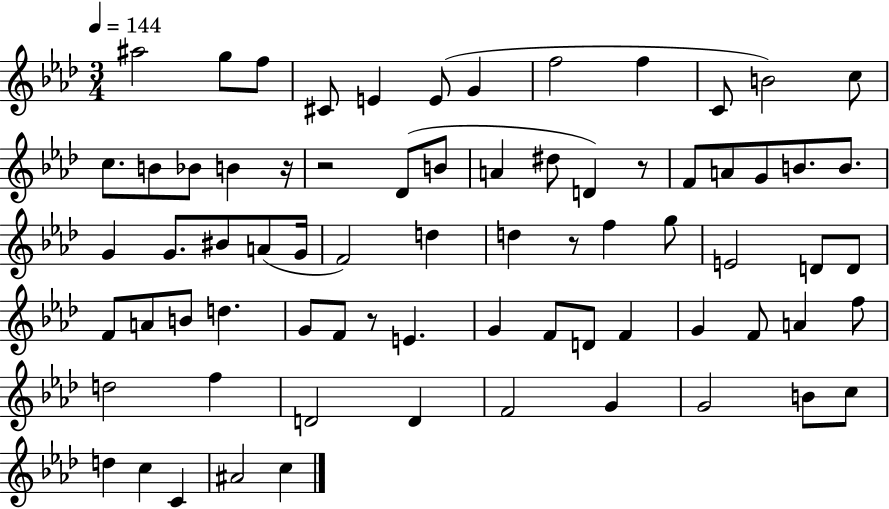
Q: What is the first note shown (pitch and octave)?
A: A#5